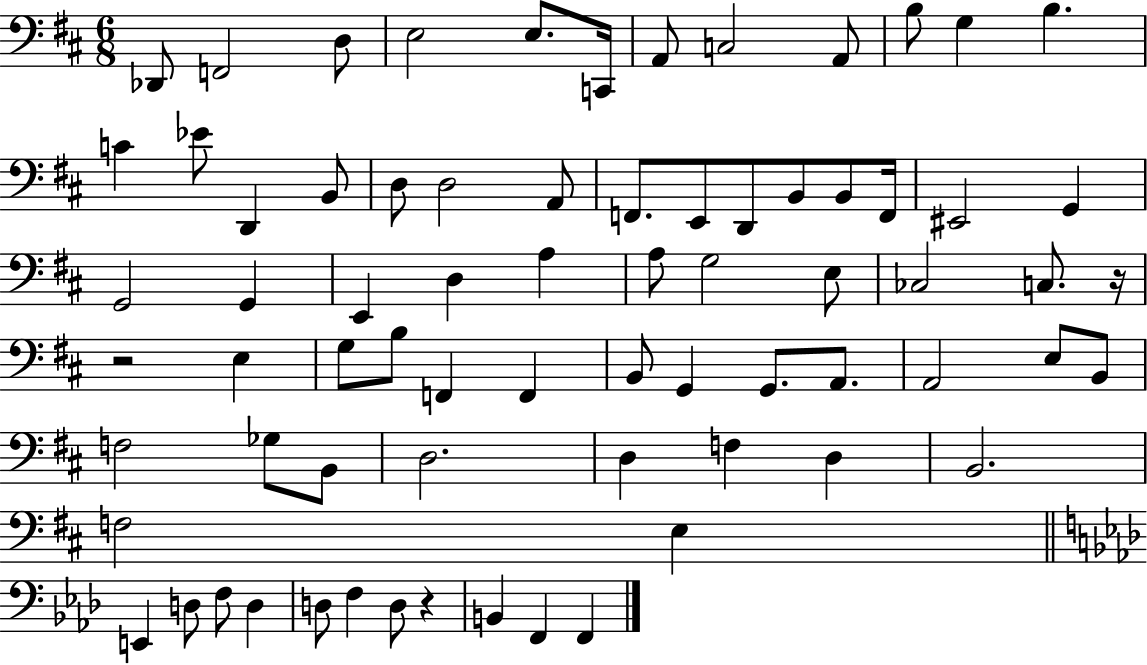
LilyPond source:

{
  \clef bass
  \numericTimeSignature
  \time 6/8
  \key d \major
  des,8 f,2 d8 | e2 e8. c,16 | a,8 c2 a,8 | b8 g4 b4. | \break c'4 ees'8 d,4 b,8 | d8 d2 a,8 | f,8. e,8 d,8 b,8 b,8 f,16 | eis,2 g,4 | \break g,2 g,4 | e,4 d4 a4 | a8 g2 e8 | ces2 c8. r16 | \break r2 e4 | g8 b8 f,4 f,4 | b,8 g,4 g,8. a,8. | a,2 e8 b,8 | \break f2 ges8 b,8 | d2. | d4 f4 d4 | b,2. | \break f2 e4 | \bar "||" \break \key aes \major e,4 d8 f8 d4 | d8 f4 d8 r4 | b,4 f,4 f,4 | \bar "|."
}